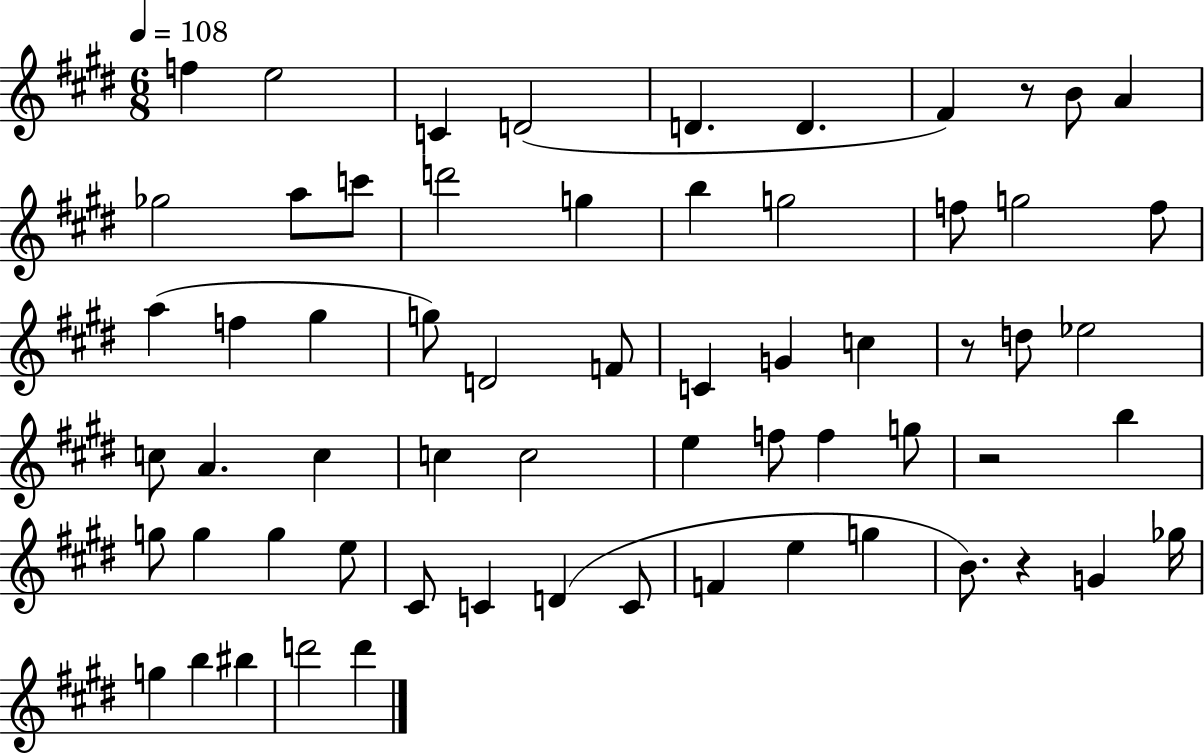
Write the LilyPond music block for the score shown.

{
  \clef treble
  \numericTimeSignature
  \time 6/8
  \key e \major
  \tempo 4 = 108
  f''4 e''2 | c'4 d'2( | d'4. d'4. | fis'4) r8 b'8 a'4 | \break ges''2 a''8 c'''8 | d'''2 g''4 | b''4 g''2 | f''8 g''2 f''8 | \break a''4( f''4 gis''4 | g''8) d'2 f'8 | c'4 g'4 c''4 | r8 d''8 ees''2 | \break c''8 a'4. c''4 | c''4 c''2 | e''4 f''8 f''4 g''8 | r2 b''4 | \break g''8 g''4 g''4 e''8 | cis'8 c'4 d'4( c'8 | f'4 e''4 g''4 | b'8.) r4 g'4 ges''16 | \break g''4 b''4 bis''4 | d'''2 d'''4 | \bar "|."
}